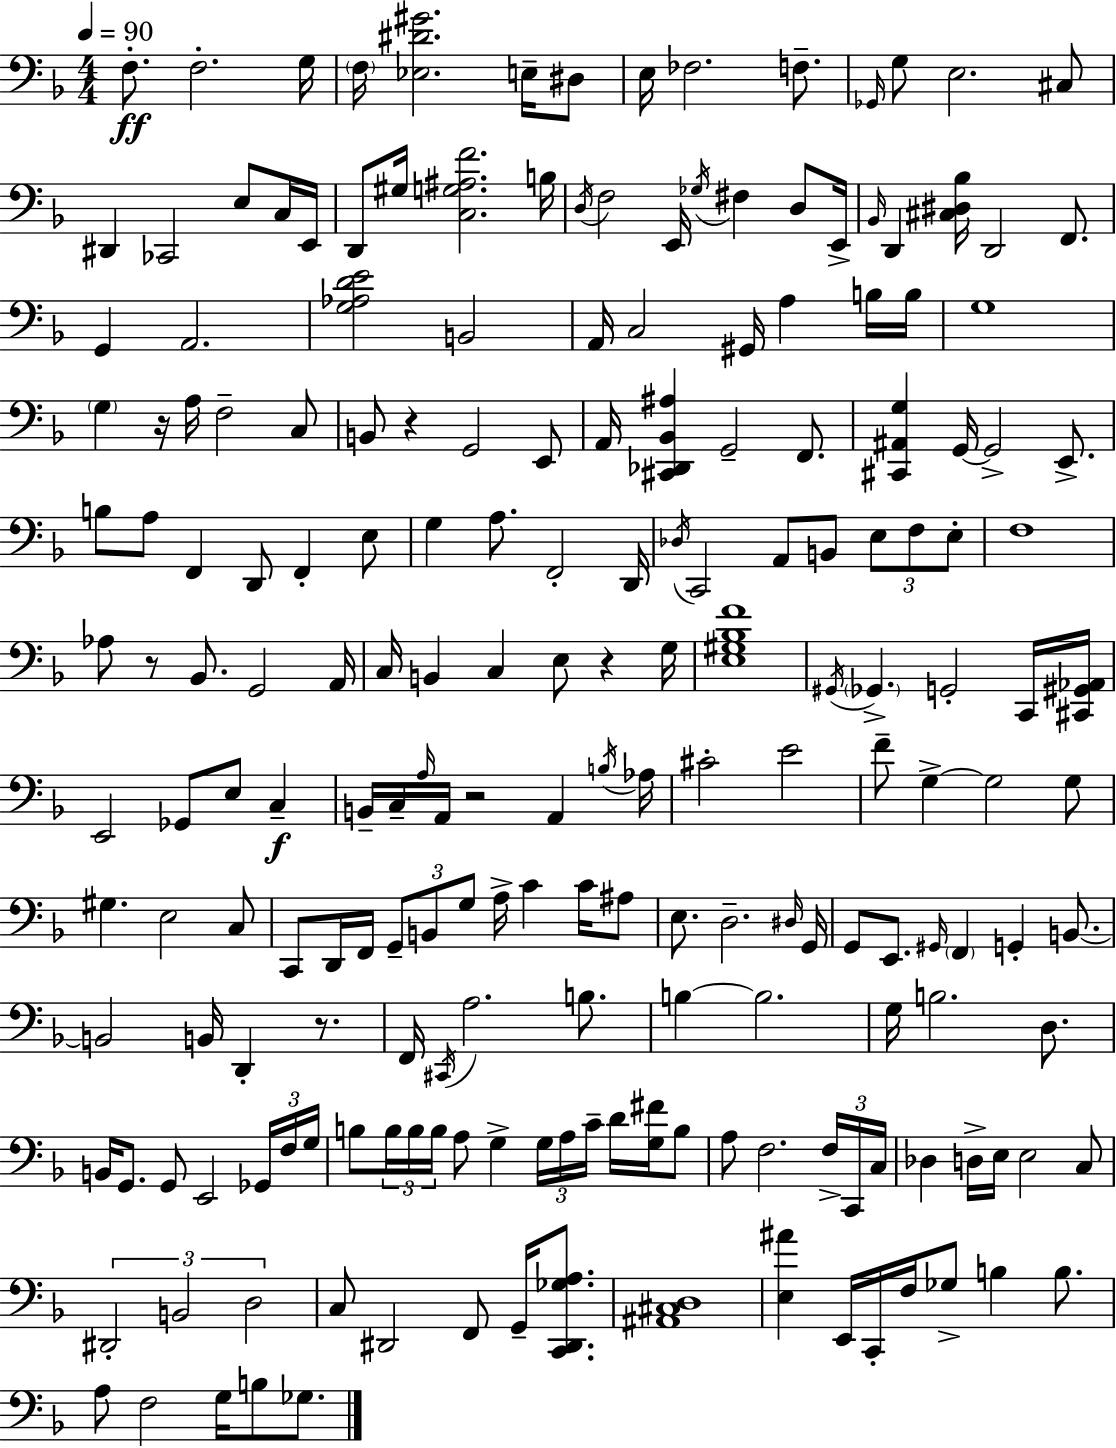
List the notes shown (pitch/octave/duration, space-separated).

F3/e. F3/h. G3/s F3/s [Eb3,D#4,G#4]/h. E3/s D#3/e E3/s Fb3/h. F3/e. {Gb2/s} G3/e E3/h. C#3/e D#2/q Cb2/h E3/e C3/s E2/s D2/e G#3/s [C3,G3,A#3,F4]/h. B3/s {D3/s} F3/h E2/s {Gb3/s} F#3/q D3/e E2/s {Bb2/s} D2/q [C#3,D#3,Bb3]/s D2/h F2/e. G2/q A2/h. [G3,Ab3,D4,E4]/h B2/h A2/s C3/h G#2/s A3/q B3/s B3/s G3/w G3/q R/s A3/s F3/h C3/e B2/e R/q G2/h E2/e A2/s [C#2,Db2,Bb2,A#3]/q G2/h F2/e. [C#2,A#2,G3]/q G2/s G2/h E2/e. B3/e A3/e F2/q D2/e F2/q E3/e G3/q A3/e. F2/h D2/s {Db3/s} C2/h A2/e B2/e 3(E3/e F3/e E3/e) F3/w Ab3/e R/e Bb2/e. G2/h A2/s C3/s B2/q C3/q E3/e R/q G3/s [E3,G#3,Bb3,F4]/w {G#2/s} Gb2/q. G2/h C2/s [C#2,G#2,Ab2]/s E2/h Gb2/e E3/e C3/q B2/s C3/s {A3/s} A2/s R/h A2/q {B3/s} Ab3/s C#4/h E4/h F4/e G3/q G3/h G3/e G#3/q. E3/h C3/e C2/e D2/s F2/s 3(G2/e B2/e G3/e) A3/s C4/q C4/s A#3/e E3/e. D3/h. {D#3/s} G2/s G2/e E2/e. {G#2/s} F2/q G2/q B2/e. B2/h B2/s D2/q R/e. F2/s {C#2/s} A3/h. B3/e. B3/q B3/h. G3/s B3/h. D3/e. B2/s G2/e. G2/e E2/h 3(Gb2/s F3/s G3/s) B3/e 3(B3/s B3/s B3/s) A3/e G3/q 3(G3/s A3/s C4/s) D4/s [G3,F#4]/s B3/e A3/e F3/h. 3(F3/s C2/s C3/s) Db3/q D3/s E3/s E3/h C3/e 3(D#2/h B2/h D3/h) C3/e D#2/h F2/e G2/s [C2,D#2,Gb3,A3]/e. [A#2,C#3,D3]/w [E3,A#4]/q E2/s C2/s F3/s Gb3/e B3/q B3/e. A3/e F3/h G3/s B3/e Gb3/e.